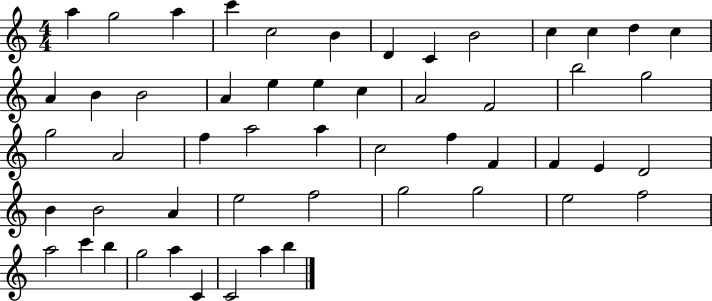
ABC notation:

X:1
T:
M:4/4
L:1/8
K:C
a2 g4 a2 | c'2 c4 B2 | D2 C2 B4 | c2 c2 d2 c2 |
A2 B2 B4 | A2 e2 e2 c2 | A4 F4 | b4 g4 |
g4 A4 | f2 a4 a2 | c4 f2 F2 | F2 E2 D4 |
B2 B4 A2 | e4 f4 | g4 g4 | e4 f4 |
a4 c'2 b2 | g4 a2 C2 | C4 a2 b2 |]